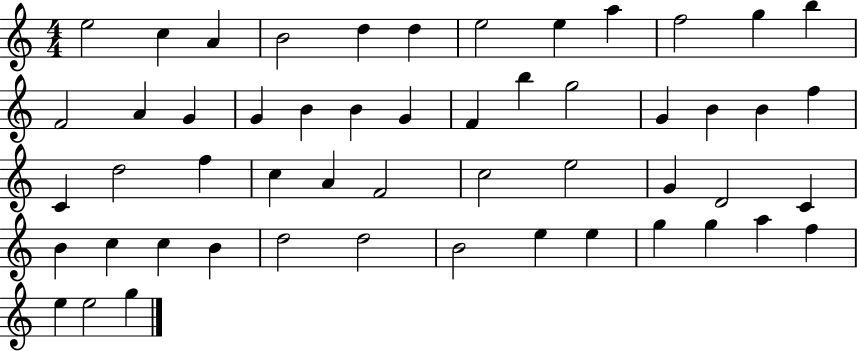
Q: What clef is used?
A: treble